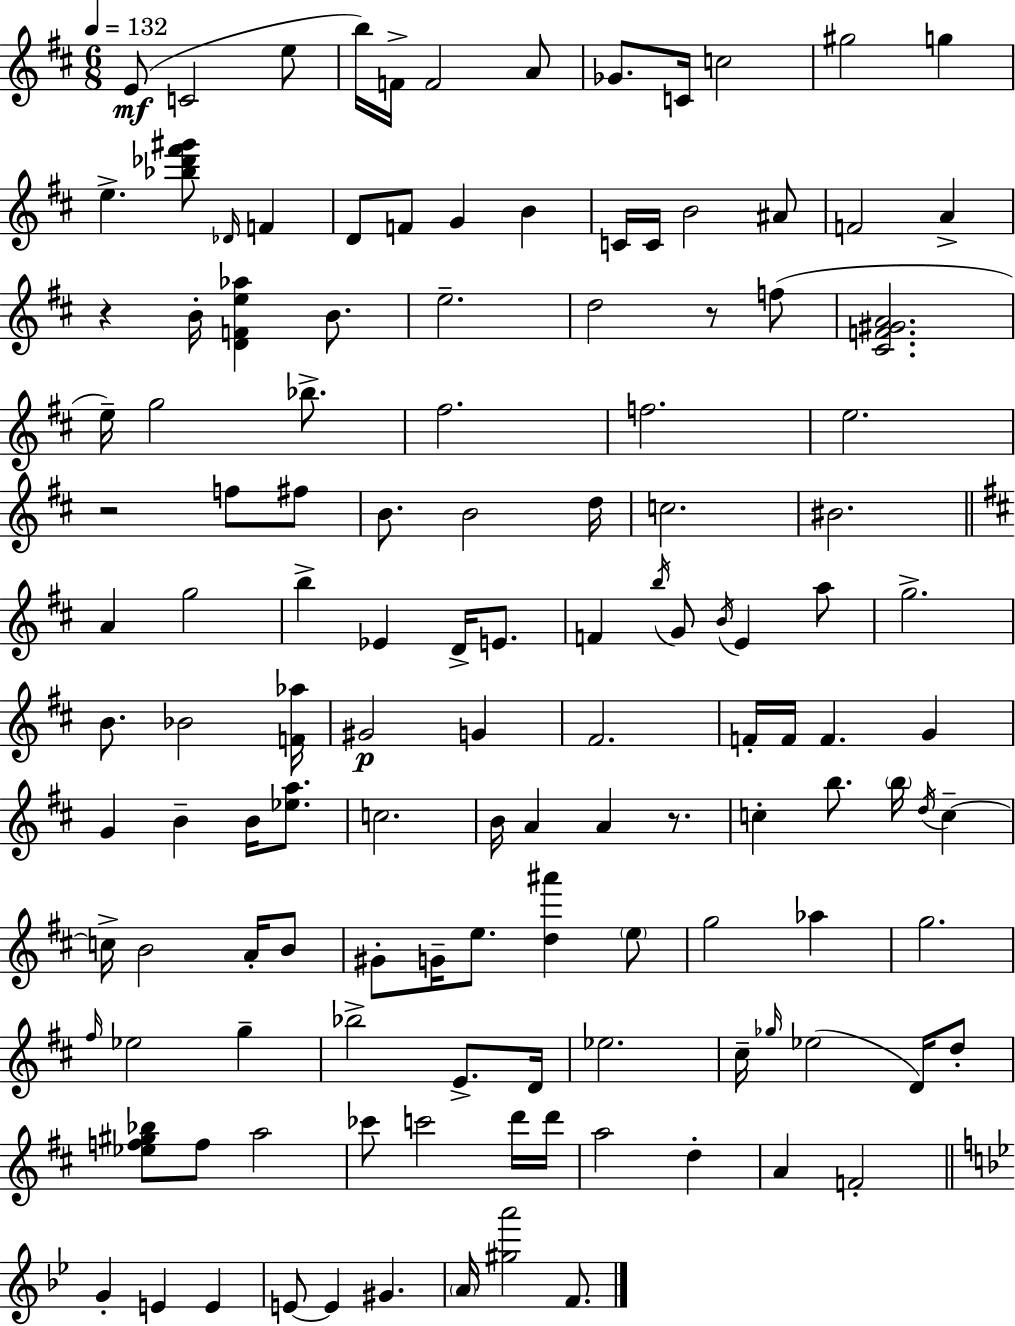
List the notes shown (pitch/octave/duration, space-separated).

E4/e C4/h E5/e B5/s F4/s F4/h A4/e Gb4/e. C4/s C5/h G#5/h G5/q E5/q. [Bb5,Db6,F#6,G#6]/e {Db4/s} F4/q D4/e F4/e G4/q B4/q C4/s C4/s B4/h A#4/e F4/h A4/q R/q B4/s [D4,F4,E5,Ab5]/q B4/e. E5/h. D5/h R/e F5/e [C#4,F4,G#4,A4]/h. E5/s G5/h Bb5/e. F#5/h. F5/h. E5/h. R/h F5/e F#5/e B4/e. B4/h D5/s C5/h. B#4/h. A4/q G5/h B5/q Eb4/q D4/s E4/e. F4/q {B5/s} G4/e {B4/s} E4/q A5/e G5/h. B4/e. Bb4/h [F4,Ab5]/s G#4/h G4/q F#4/h. F4/s F4/s F4/q. G4/q G4/q B4/q B4/s [Eb5,A5]/e. C5/h. B4/s A4/q A4/q R/e. C5/q B5/e. B5/s {D5/s} C5/q C5/s B4/h A4/s B4/e G#4/e G4/s E5/e. [D5,A#6]/q E5/e G5/h Ab5/q G5/h. {F#5/s} Eb5/h G5/q Bb5/h E4/e. D4/s Eb5/h. C#5/s {Gb5/s} Eb5/h D4/s D5/e [Eb5,F5,G#5,Bb5]/e F5/e A5/h Cb6/e C6/h D6/s D6/s A5/h D5/q A4/q F4/h G4/q E4/q E4/q E4/e E4/q G#4/q. A4/s [G#5,A6]/h F4/e.